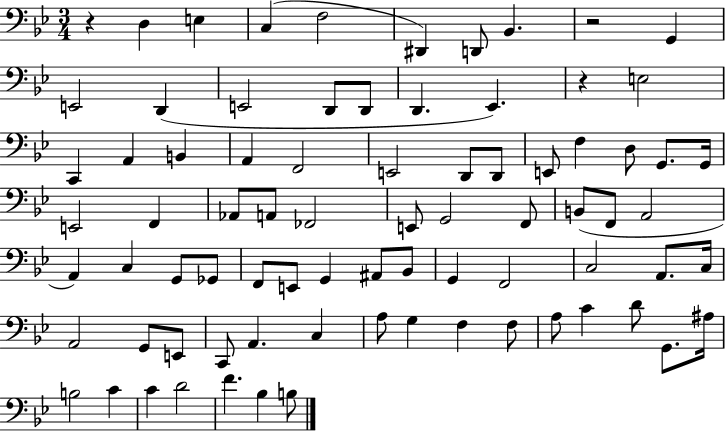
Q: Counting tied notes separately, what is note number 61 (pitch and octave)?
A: A3